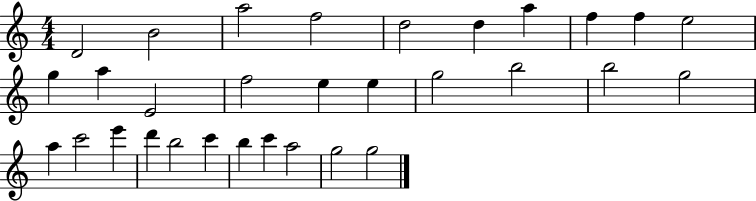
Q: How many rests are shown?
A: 0